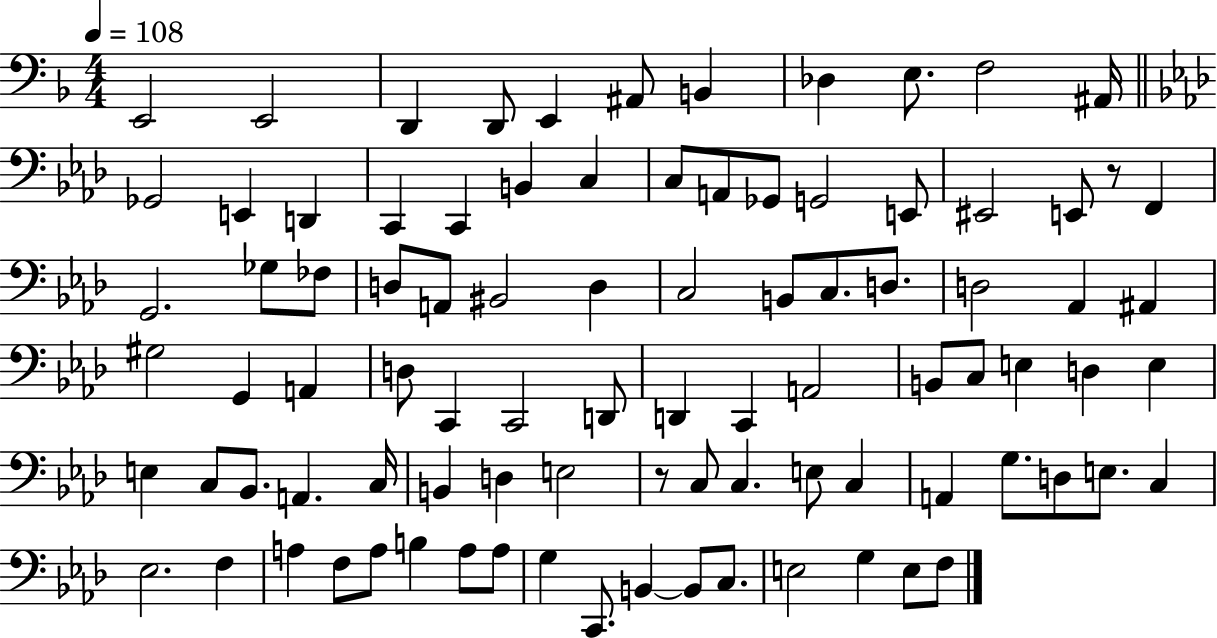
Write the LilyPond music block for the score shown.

{
  \clef bass
  \numericTimeSignature
  \time 4/4
  \key f \major
  \tempo 4 = 108
  e,2 e,2 | d,4 d,8 e,4 ais,8 b,4 | des4 e8. f2 ais,16 | \bar "||" \break \key aes \major ges,2 e,4 d,4 | c,4 c,4 b,4 c4 | c8 a,8 ges,8 g,2 e,8 | eis,2 e,8 r8 f,4 | \break g,2. ges8 fes8 | d8 a,8 bis,2 d4 | c2 b,8 c8. d8. | d2 aes,4 ais,4 | \break gis2 g,4 a,4 | d8 c,4 c,2 d,8 | d,4 c,4 a,2 | b,8 c8 e4 d4 e4 | \break e4 c8 bes,8. a,4. c16 | b,4 d4 e2 | r8 c8 c4. e8 c4 | a,4 g8. d8 e8. c4 | \break ees2. f4 | a4 f8 a8 b4 a8 a8 | g4 c,8. b,4~ b,8 c8. | e2 g4 e8 f8 | \break \bar "|."
}